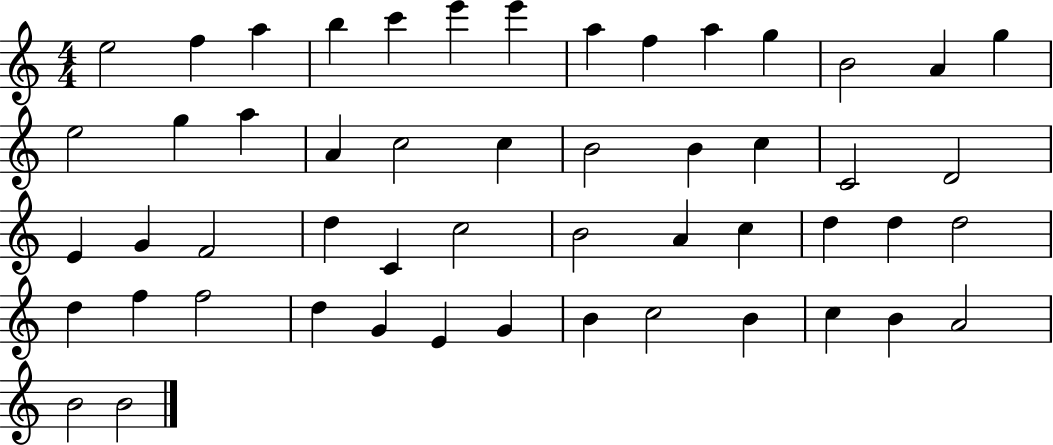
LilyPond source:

{
  \clef treble
  \numericTimeSignature
  \time 4/4
  \key c \major
  e''2 f''4 a''4 | b''4 c'''4 e'''4 e'''4 | a''4 f''4 a''4 g''4 | b'2 a'4 g''4 | \break e''2 g''4 a''4 | a'4 c''2 c''4 | b'2 b'4 c''4 | c'2 d'2 | \break e'4 g'4 f'2 | d''4 c'4 c''2 | b'2 a'4 c''4 | d''4 d''4 d''2 | \break d''4 f''4 f''2 | d''4 g'4 e'4 g'4 | b'4 c''2 b'4 | c''4 b'4 a'2 | \break b'2 b'2 | \bar "|."
}